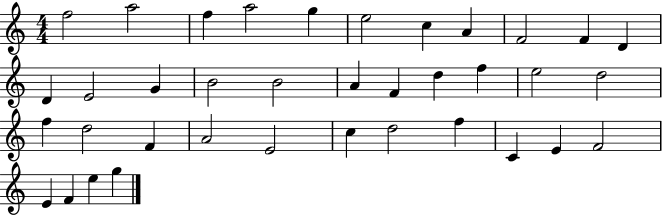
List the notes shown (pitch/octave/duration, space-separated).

F5/h A5/h F5/q A5/h G5/q E5/h C5/q A4/q F4/h F4/q D4/q D4/q E4/h G4/q B4/h B4/h A4/q F4/q D5/q F5/q E5/h D5/h F5/q D5/h F4/q A4/h E4/h C5/q D5/h F5/q C4/q E4/q F4/h E4/q F4/q E5/q G5/q